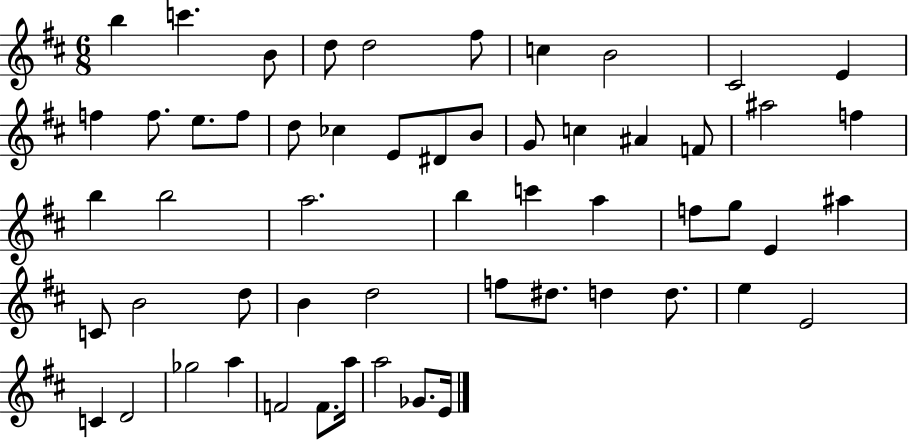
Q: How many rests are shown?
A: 0